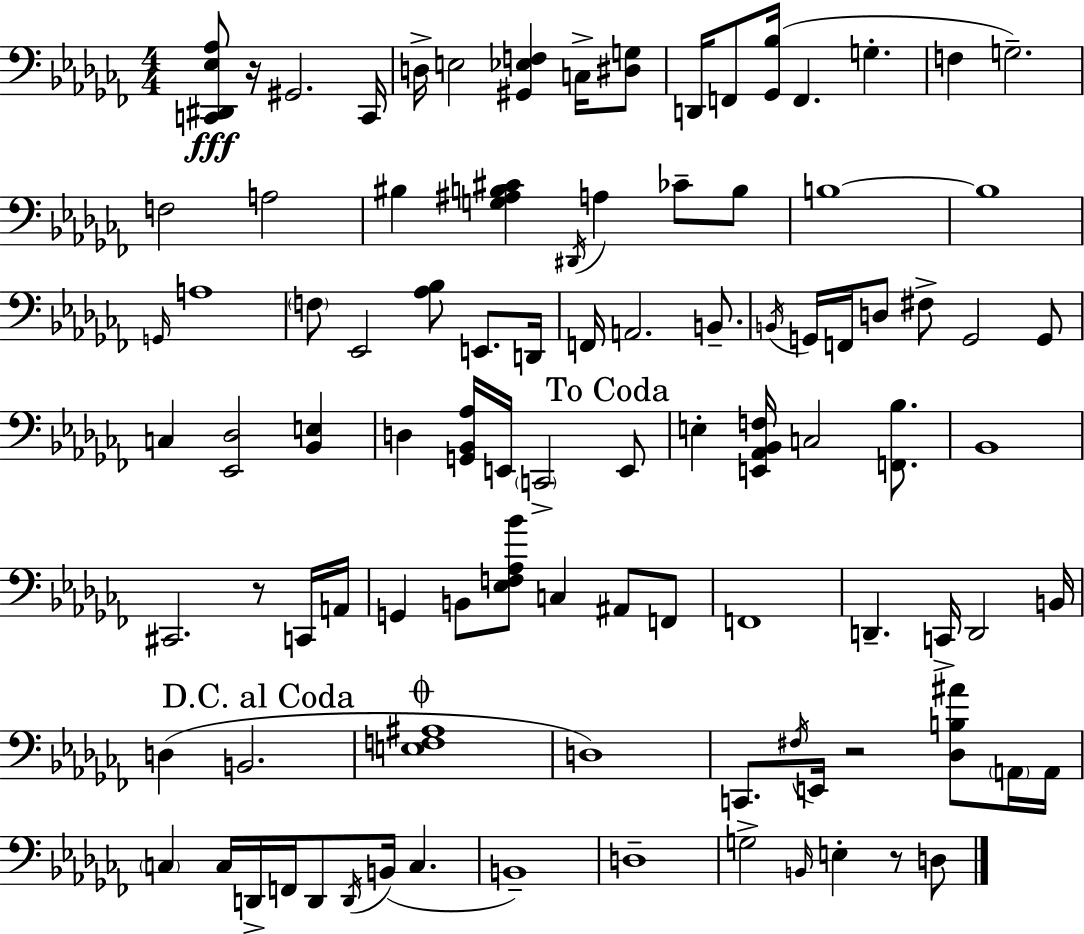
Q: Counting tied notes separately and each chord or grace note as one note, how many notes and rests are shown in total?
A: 97